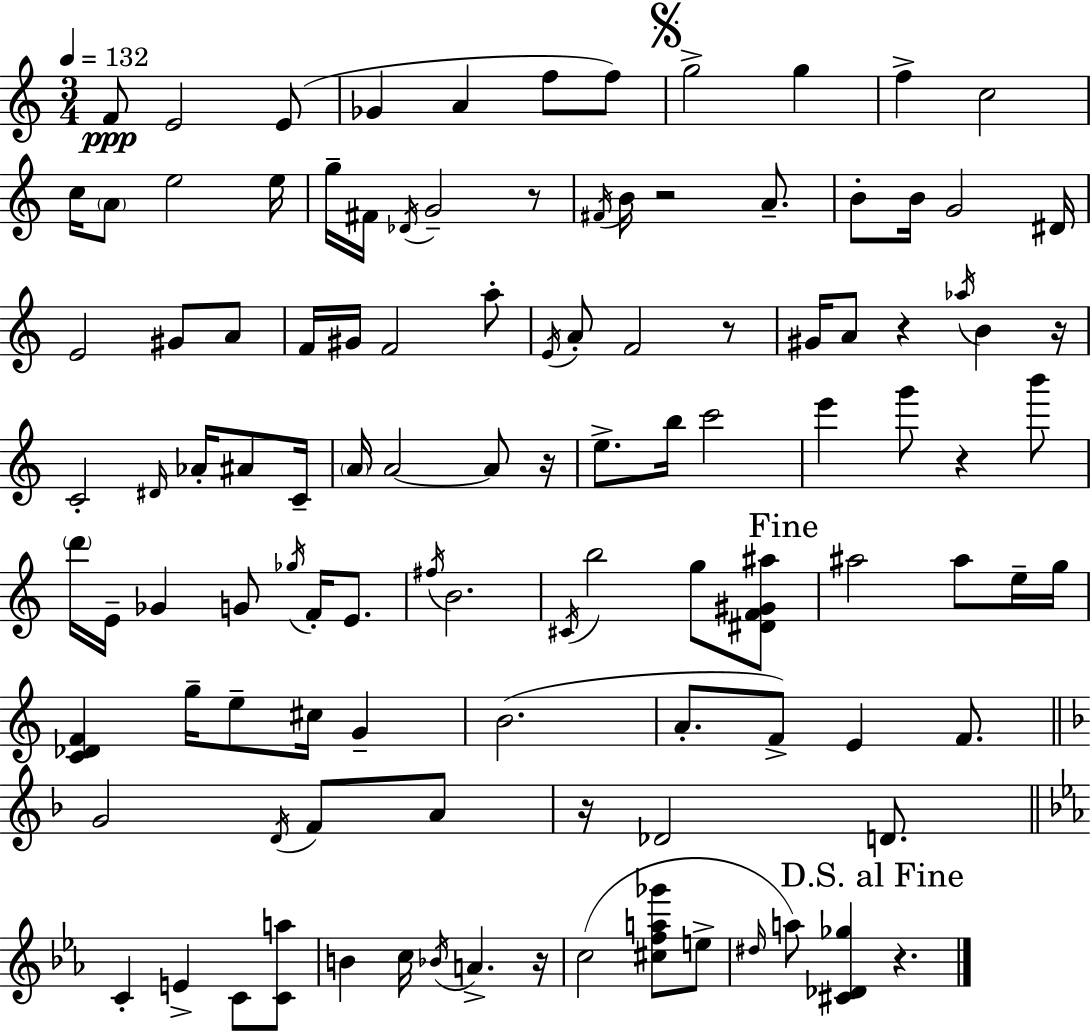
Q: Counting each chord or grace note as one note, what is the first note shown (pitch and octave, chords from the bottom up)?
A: F4